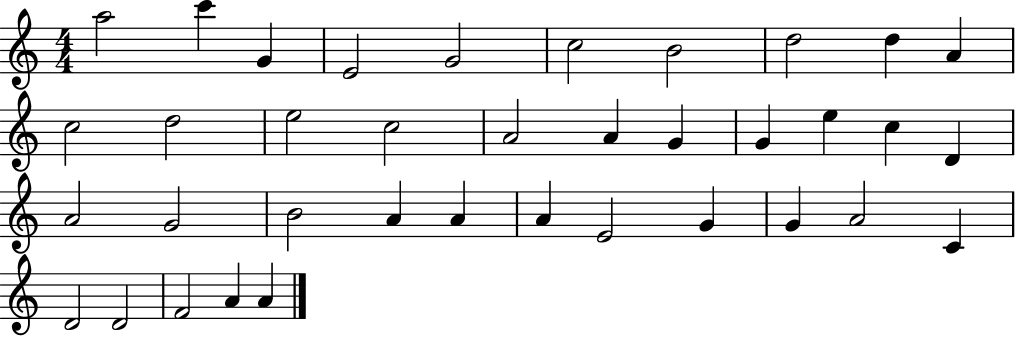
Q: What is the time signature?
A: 4/4